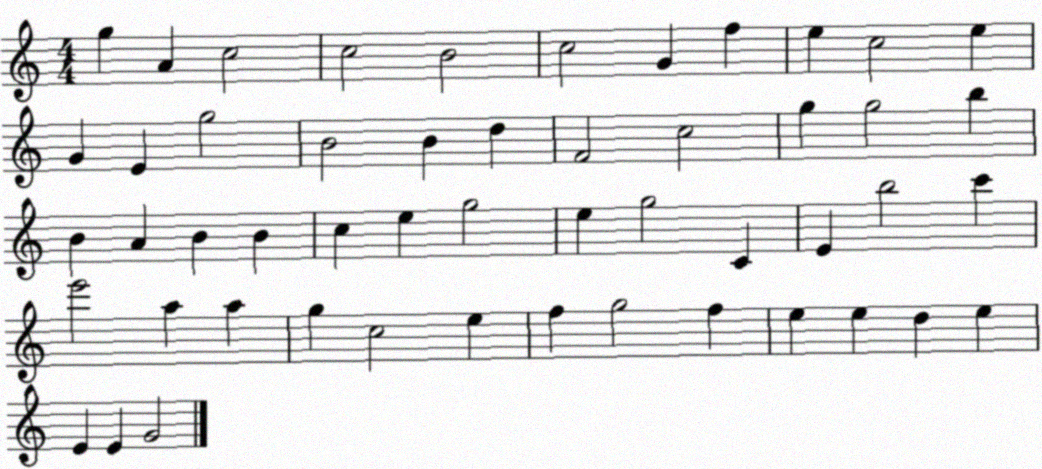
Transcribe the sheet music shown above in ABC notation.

X:1
T:
M:4/4
L:1/8
K:C
g2 A2 c4 | c4 B4 | c4 G2 f2 | e2 c4 e2 |
G2 E2 g4 | B4 B2 d2 | F4 c4 | g2 g4 b2 |
B2 A2 B2 B2 | c2 e2 g4 | e2 g4 C2 | E2 b4 c'2 |
e'4 a2 a2 | g2 c4 e2 | f2 g4 f2 | e2 e2 d2 e2 |
E2 E2 G4 |]